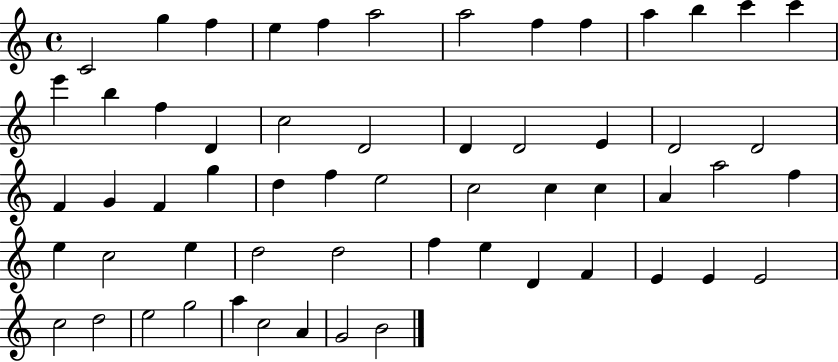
C4/h G5/q F5/q E5/q F5/q A5/h A5/h F5/q F5/q A5/q B5/q C6/q C6/q E6/q B5/q F5/q D4/q C5/h D4/h D4/q D4/h E4/q D4/h D4/h F4/q G4/q F4/q G5/q D5/q F5/q E5/h C5/h C5/q C5/q A4/q A5/h F5/q E5/q C5/h E5/q D5/h D5/h F5/q E5/q D4/q F4/q E4/q E4/q E4/h C5/h D5/h E5/h G5/h A5/q C5/h A4/q G4/h B4/h